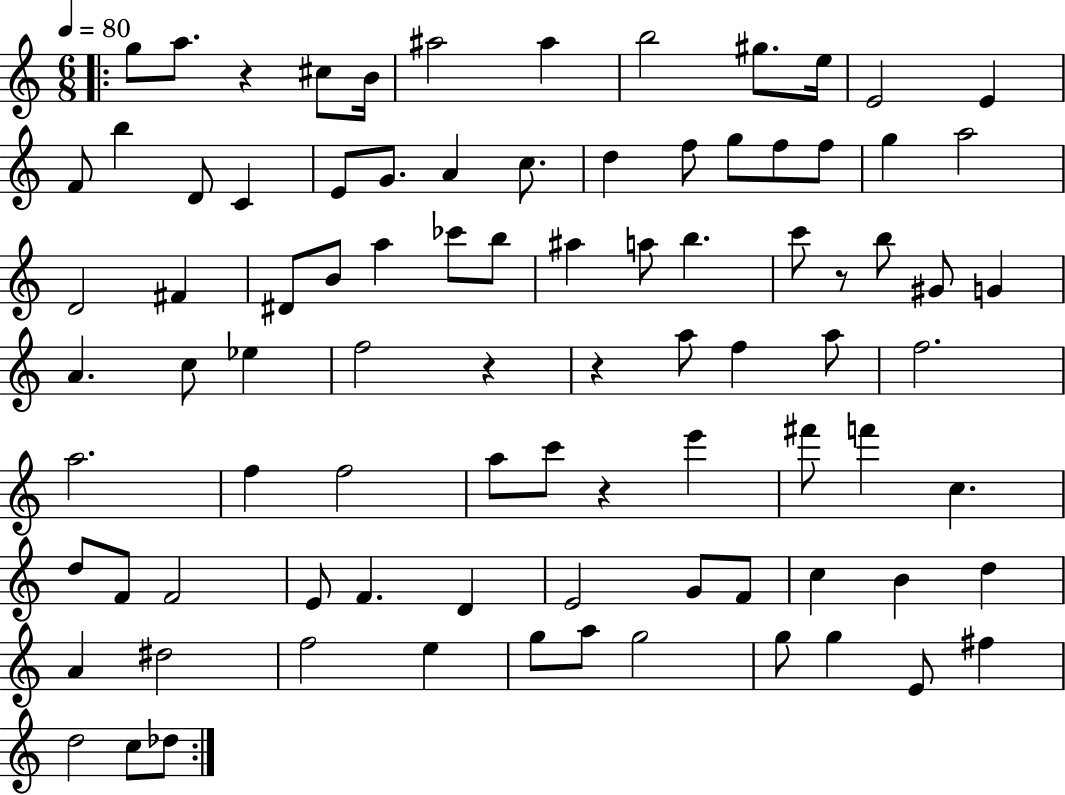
X:1
T:
M:6/8
L:1/8
Q:1/4=80
K:C
|: g a3/2 z2 ^c B/2 | ^a4 ^a2 | b4 ^g3/2 e/2 | E4 E2 |
F b2 D C2 | E G3/2 A2 c3/2 | d2 f g f f | g2 a4 |
D4 ^F2 | ^D B a2 _c' b | ^a2 =a b3 | c' z b ^G =G2 |
A3 c _e2 | f4 z2 | z2 a f2 a | f6 |
a6 | f2 f4 | a c' z2 e'2 | ^f' =f'2 c3 |
d F F4 | E F3 D2 | E4 G F | c2 B2 d2 |
A2 ^d4 | f4 e2 | g a g4 | g g2 E ^f2 |
d4 c _d :|